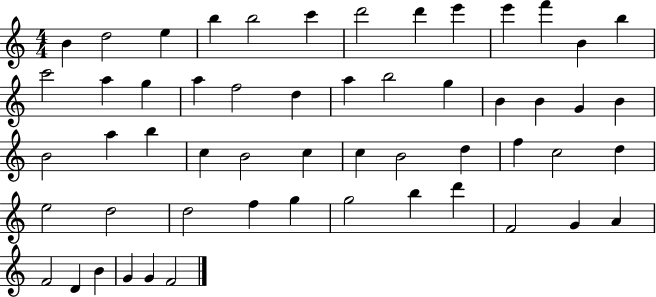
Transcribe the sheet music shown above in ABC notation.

X:1
T:
M:4/4
L:1/8
K:C
B2 d4 e2 | b2 b4 c'2 | d'4 d'2 e'2 | e'2 f'2 B2 b2 |
c'4 a2 g2 | a2 f4 d2 | a2 b4 g2 | B2 B2 G2 B2 |
B4 a2 b2 | c2 B4 c2 | c2 B4 d2 | f2 c4 d2 |
e4 d4 | d4 f2 g2 | g4 b2 d'2 | F4 G2 A2 |
F4 D2 B2 | G2 G2 F4 |]